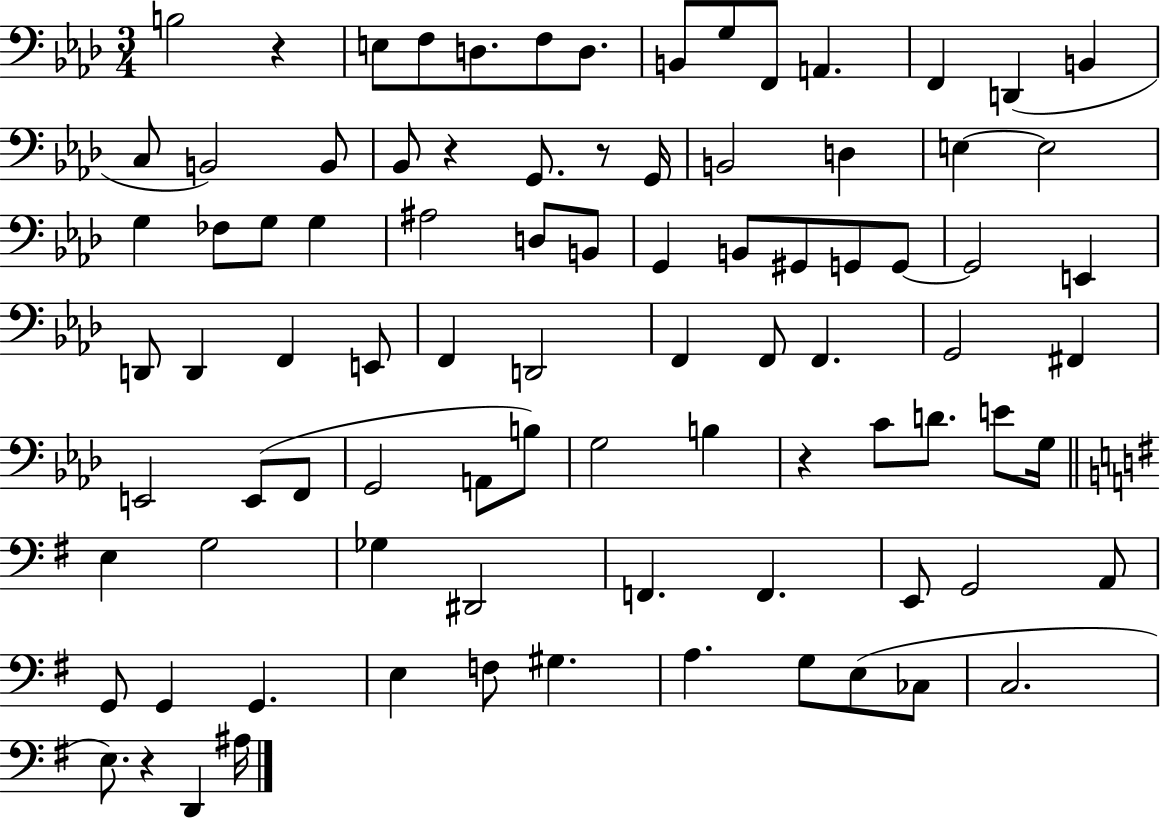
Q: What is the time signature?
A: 3/4